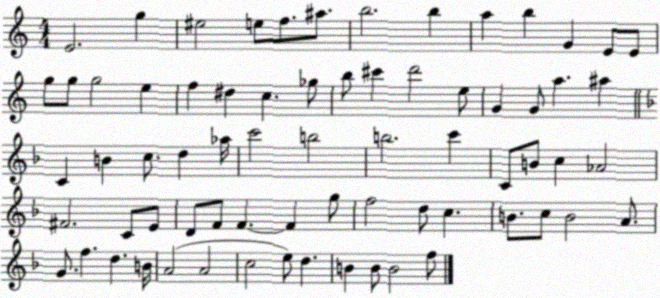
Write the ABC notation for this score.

X:1
T:
M:4/4
L:1/8
K:C
E6 g2 | ^e4 =e f3/2 ^a3/2 | b6 b2 | a2 b2 G2 E E |
g g g4 e2 | f2 ^d2 c3 _g | b ^c'2 d'4 e | G2 G a3 ^a2 ||
K:Dm
C2 =B2 c3/2 d2 _a/2 | c'4 =b4 | =b6 c'2 | C =B c2 _A4 |
^F6 C E | D F F3- F2 g | f4 d c3 | =B3/2 c =B4 A3/2 |
G3/2 f3 d3 =B/2 | (A4 A4 | c4 e) d3 | =B2 =B =B4 f |]